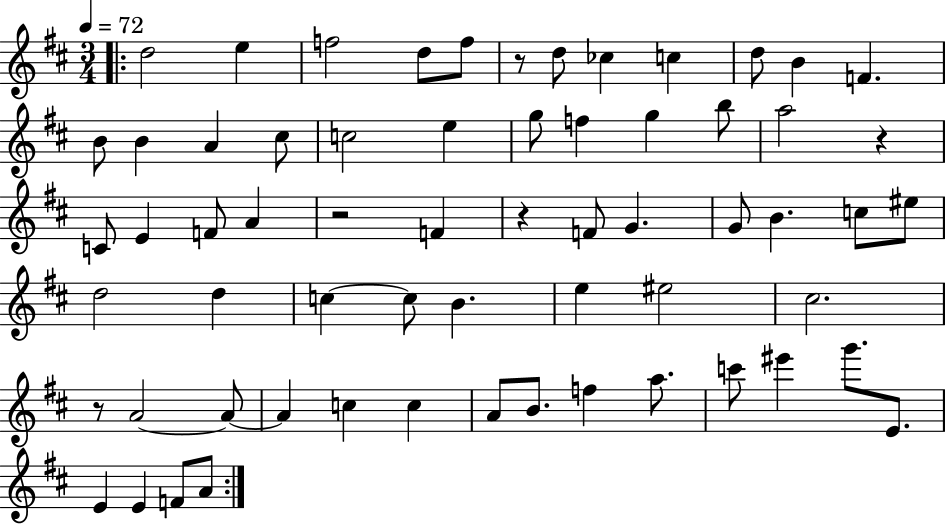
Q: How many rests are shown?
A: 5